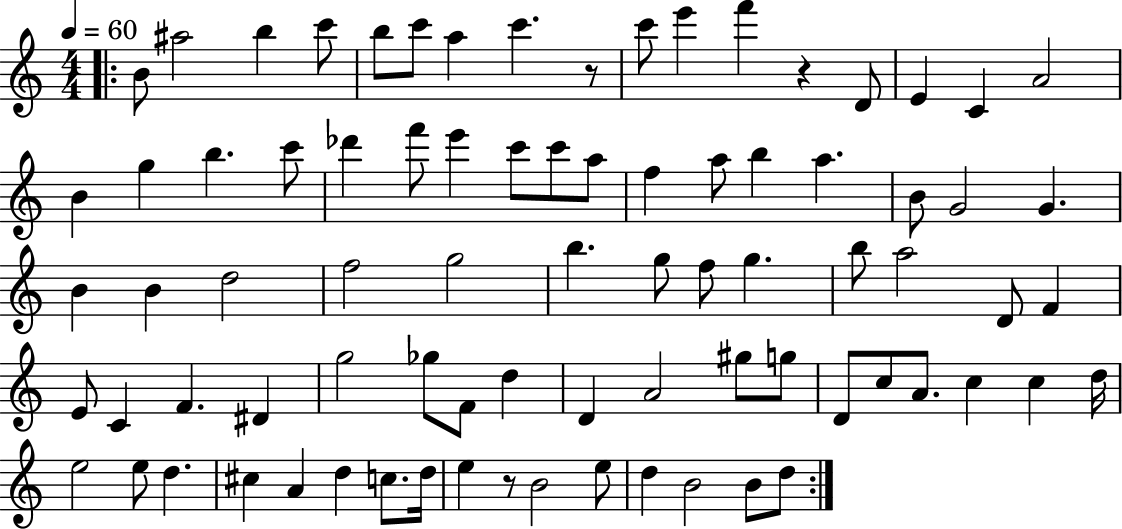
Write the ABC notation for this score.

X:1
T:
M:4/4
L:1/8
Q:1/4=60
K:C
|: B ^a4 b2 c' | b c' a2 c'3 z | c' e'2 f'2 z2 D | E2 C2 A4 |
B2 g2 b3 c' | _d'2 f' e'2 c' c' a | f2 a b2 a3 | B G4 G3 |
B2 B2 d4 | f4 g4 | b3 g f g3 | b a4 D F2 |
E C2 F3 ^D2 | g4 _g F d2 | D2 A4 ^g =g | D c A3/2 c2 c2 d/2 |
e4 e d3 | ^c2 A2 d2 =c3/2 d/2 | e2 z B4 e | d2 B4 B d :|